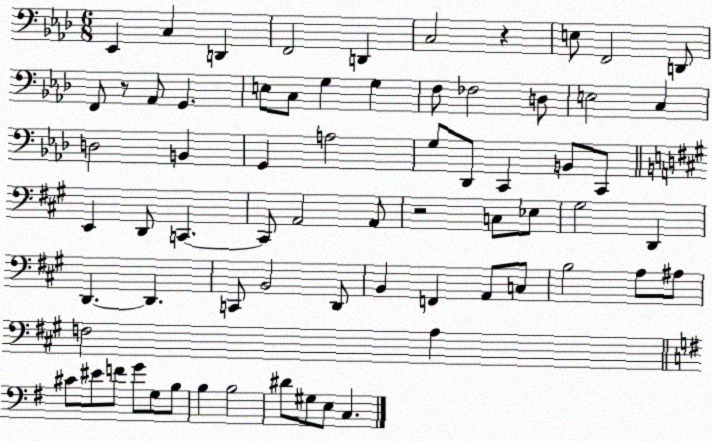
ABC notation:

X:1
T:
M:6/8
L:1/8
K:Ab clef=bass
E,,2 C,2 =D,,2 | F,,4 =D,,2 | C,4 z2 | =E, F,,4 =D,, |
F,, z A,, G,,3 | =E, C, G,2 G,2 | F, _F,4 =D, | =E,4 C,2 |
=D,4 =B,,2 | G,,2 =A,4 | G, D,, C,,2 =B,, C,, ||
K:A clef=bass
E,,2 D,, =C,,3- | =C,, A,,4 A,, | z4 =C, _E, | G,4 D,,2 |
D,,3- D,,3 | =C,, B,,4 D,, | B,,2 =F,,2 A,, =C, | B,4 A, ^A, |
=F,4 A,2 ||
K:G clef=bass
^C ^E =F G G, B, | B,2 B,4 | ^D ^G, E, C,3 |]